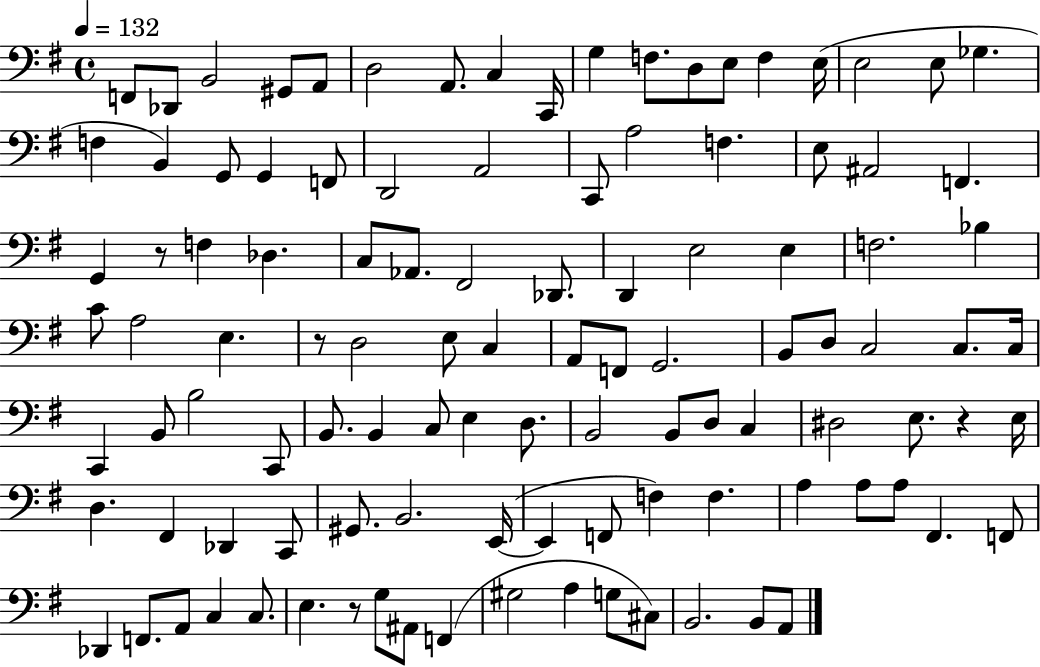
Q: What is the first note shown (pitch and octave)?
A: F2